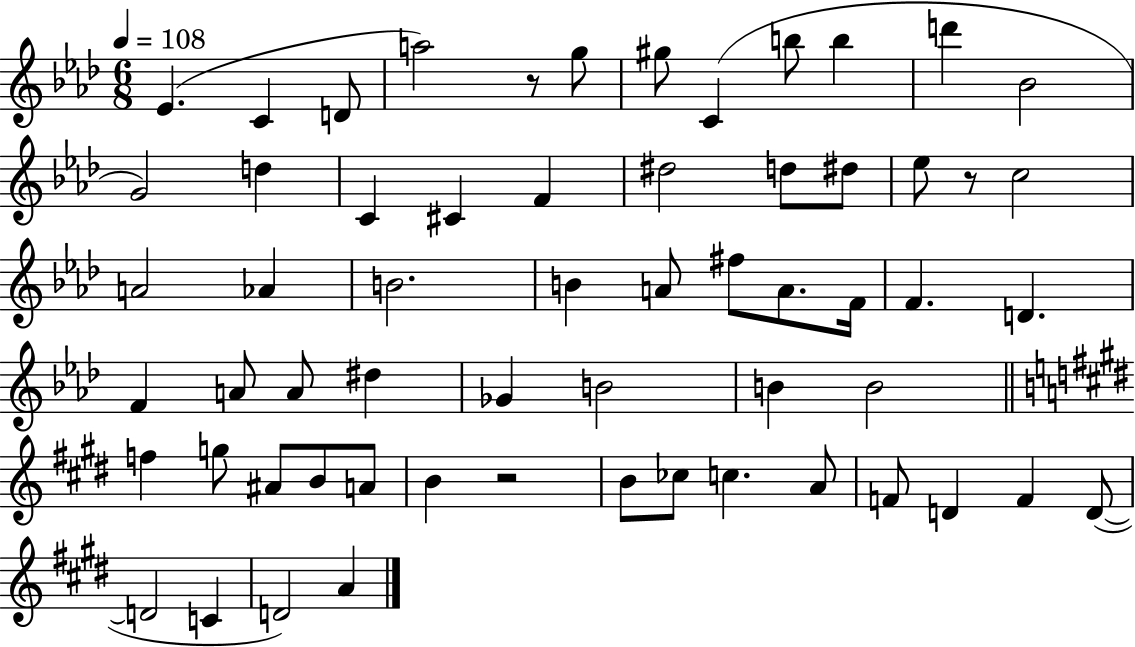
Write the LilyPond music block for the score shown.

{
  \clef treble
  \numericTimeSignature
  \time 6/8
  \key aes \major
  \tempo 4 = 108
  ees'4.( c'4 d'8 | a''2) r8 g''8 | gis''8 c'4( b''8 b''4 | d'''4 bes'2 | \break g'2) d''4 | c'4 cis'4 f'4 | dis''2 d''8 dis''8 | ees''8 r8 c''2 | \break a'2 aes'4 | b'2. | b'4 a'8 fis''8 a'8. f'16 | f'4. d'4. | \break f'4 a'8 a'8 dis''4 | ges'4 b'2 | b'4 b'2 | \bar "||" \break \key e \major f''4 g''8 ais'8 b'8 a'8 | b'4 r2 | b'8 ces''8 c''4. a'8 | f'8 d'4 f'4 d'8~( | \break d'2 c'4 | d'2) a'4 | \bar "|."
}